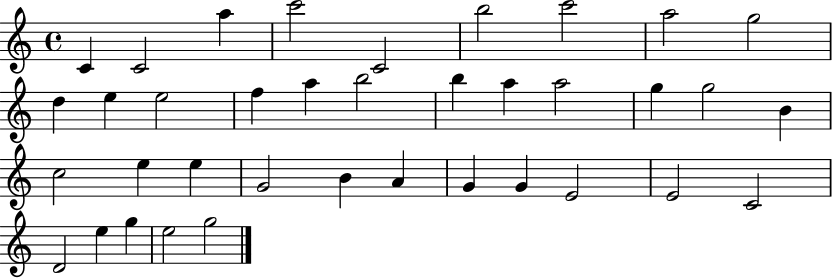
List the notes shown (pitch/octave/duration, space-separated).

C4/q C4/h A5/q C6/h C4/h B5/h C6/h A5/h G5/h D5/q E5/q E5/h F5/q A5/q B5/h B5/q A5/q A5/h G5/q G5/h B4/q C5/h E5/q E5/q G4/h B4/q A4/q G4/q G4/q E4/h E4/h C4/h D4/h E5/q G5/q E5/h G5/h